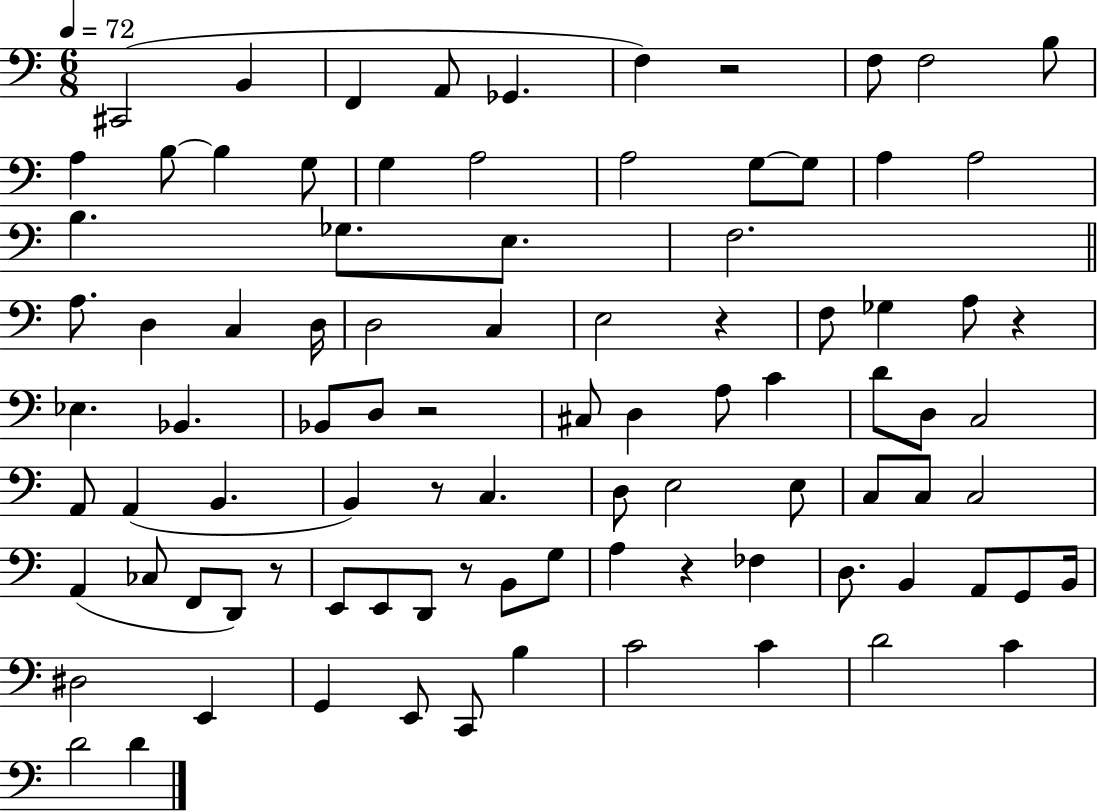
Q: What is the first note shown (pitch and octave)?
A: C#2